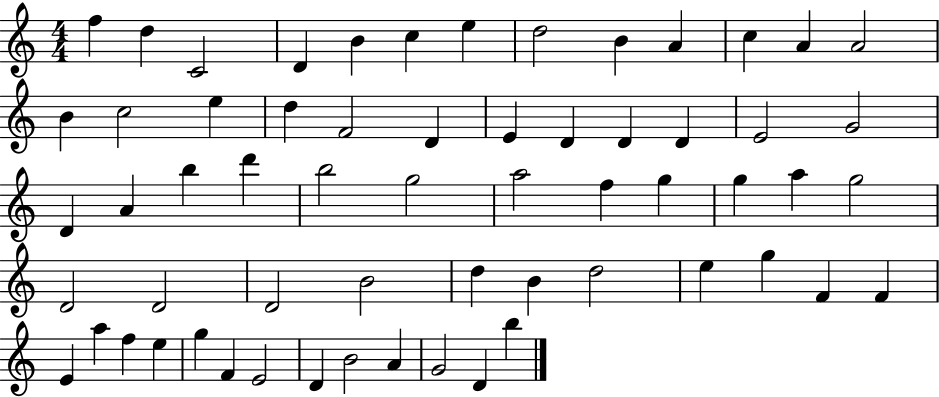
F5/q D5/q C4/h D4/q B4/q C5/q E5/q D5/h B4/q A4/q C5/q A4/q A4/h B4/q C5/h E5/q D5/q F4/h D4/q E4/q D4/q D4/q D4/q E4/h G4/h D4/q A4/q B5/q D6/q B5/h G5/h A5/h F5/q G5/q G5/q A5/q G5/h D4/h D4/h D4/h B4/h D5/q B4/q D5/h E5/q G5/q F4/q F4/q E4/q A5/q F5/q E5/q G5/q F4/q E4/h D4/q B4/h A4/q G4/h D4/q B5/q